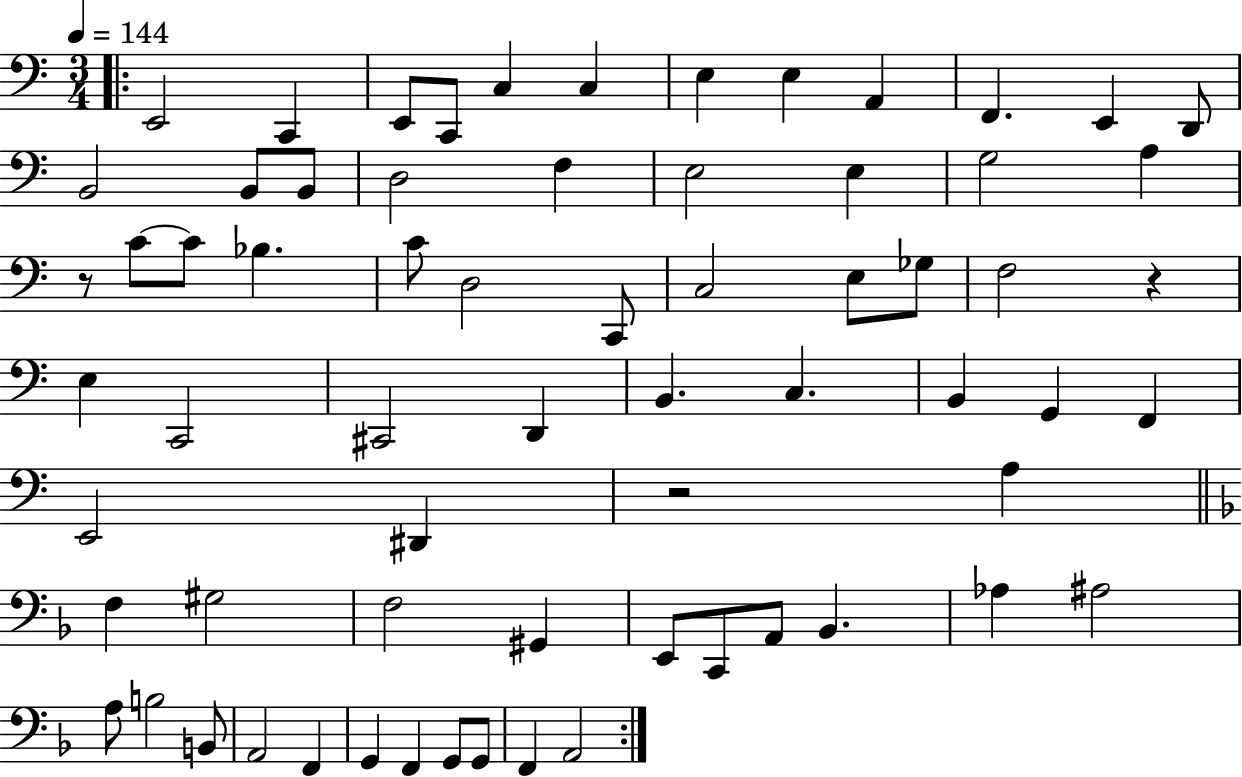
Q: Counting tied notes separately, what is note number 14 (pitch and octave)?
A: B2